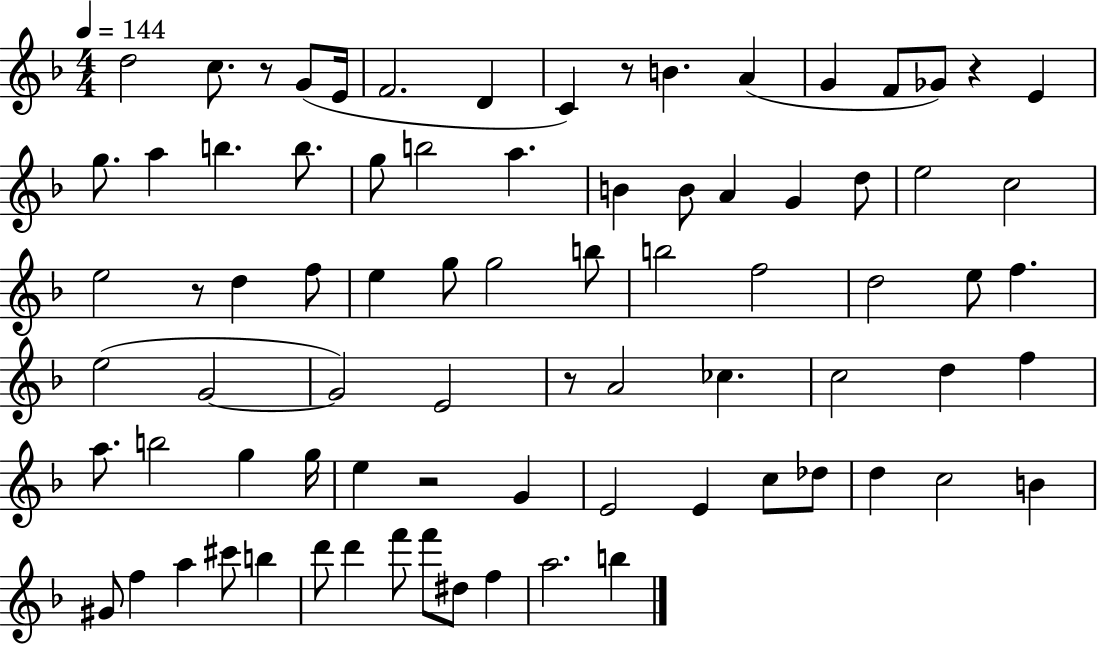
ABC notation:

X:1
T:
M:4/4
L:1/8
Q:1/4=144
K:F
d4 c3/2 z (G E/2 | F6 D2 | C2) z =B3 (A2 | G2 F _G) z2 E2 |
g3/2 a2 =b3 =b3/2 | g =b4 a3 | =B2 =B A2 G2 d | e4 c4 |
e4 z d2 f | e2 g g4 =b | =b4 f4 | d4 e f3 |
(e4 G4- | G4) E4 | z A4 _c3 | c4 d2 f2 |
a3/2 =b4 g2 g/2 | e2 z4 G2 | E4 E2 c _d | d2 c4 =B2 |
^G f2 a2 ^c' =b2 | d' d'2 f' f' ^d f2 | a6 =b2 |]